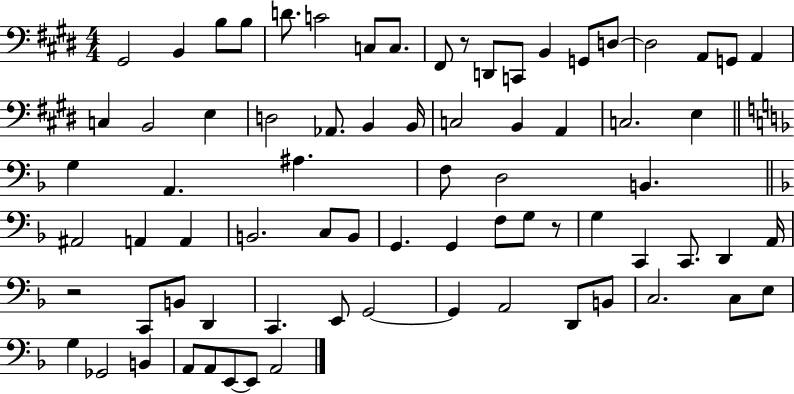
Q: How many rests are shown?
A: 3